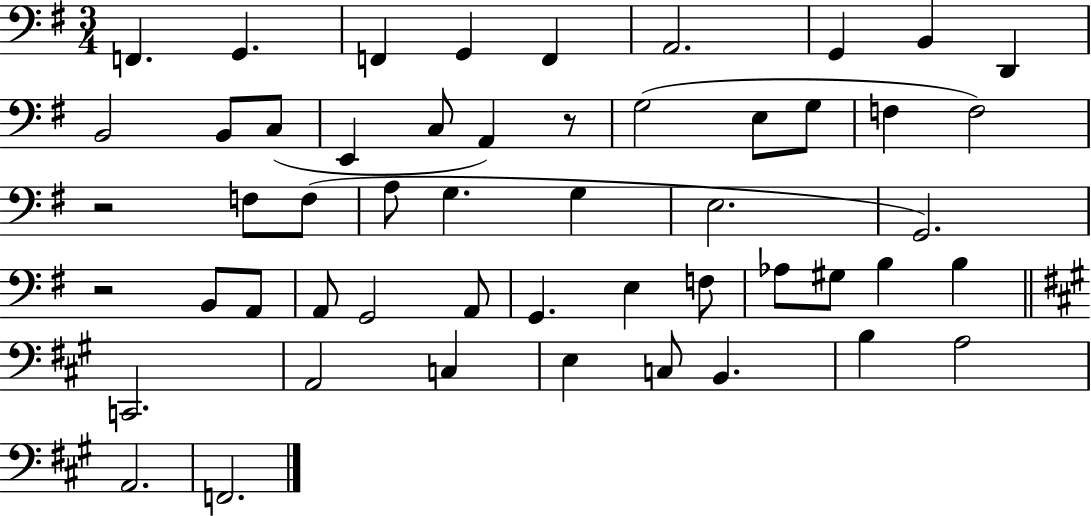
F2/q. G2/q. F2/q G2/q F2/q A2/h. G2/q B2/q D2/q B2/h B2/e C3/e E2/q C3/e A2/q R/e G3/h E3/e G3/e F3/q F3/h R/h F3/e F3/e A3/e G3/q. G3/q E3/h. G2/h. R/h B2/e A2/e A2/e G2/h A2/e G2/q. E3/q F3/e Ab3/e G#3/e B3/q B3/q C2/h. A2/h C3/q E3/q C3/e B2/q. B3/q A3/h A2/h. F2/h.